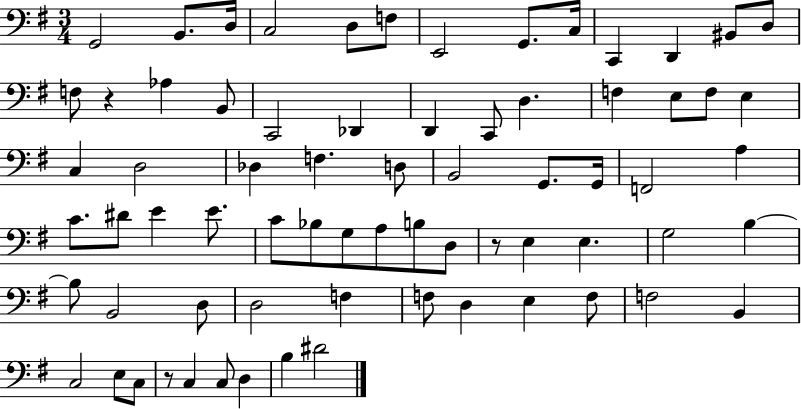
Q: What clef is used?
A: bass